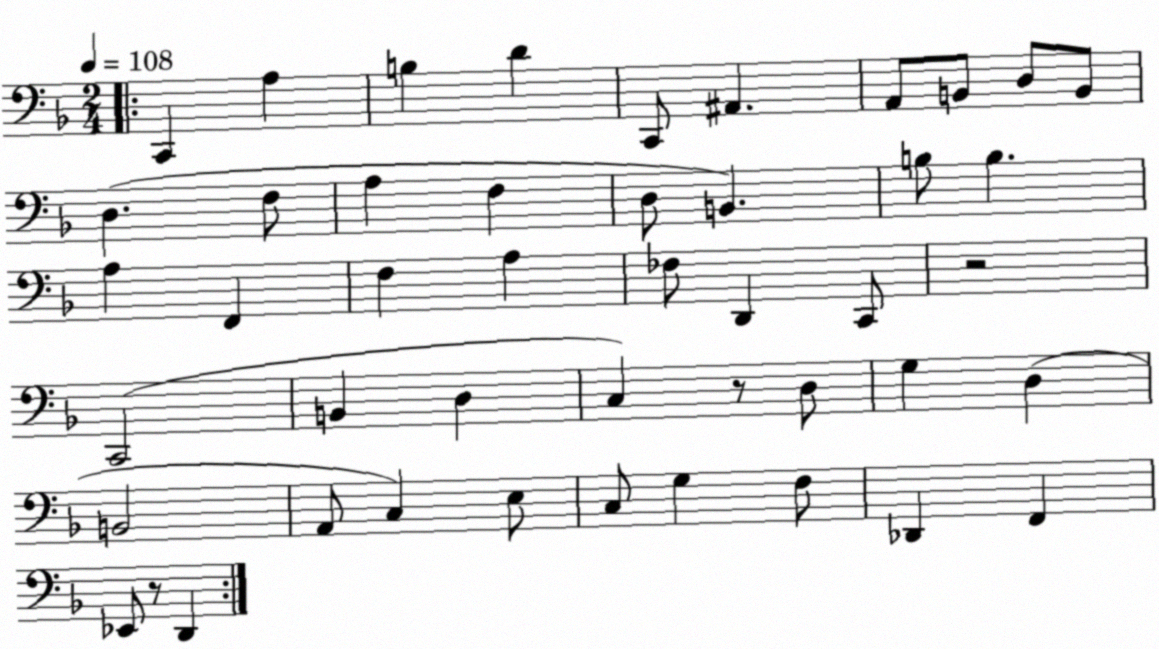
X:1
T:
M:2/4
L:1/8
Q:1/4=108
K:F clef=bass
|: C,,2 A,2 | =B,2 D2 | C,, ^A,,3 | A,, =B,, D, =B,, |
(D,3 F, | A,2 F,2 | D, =B,,3) | =B, =B,3 |
A,2 F,,2 | F,2 A,2 | _F, D,,2 C,, | z4 |
(C,,4 | =B,,2 D,2 | C,2) z D, | G,2 (D,2 |
=B,,4 | A,, C,2) E, | C, G,2 F, | _D,,2 F,,2 |
_E,, z D,,2 :|